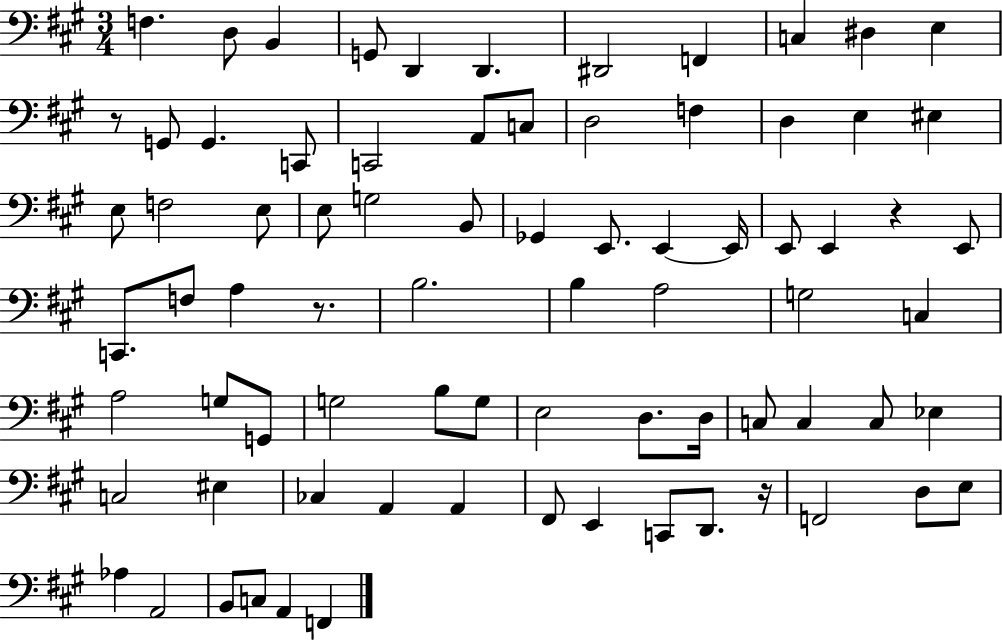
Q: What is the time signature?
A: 3/4